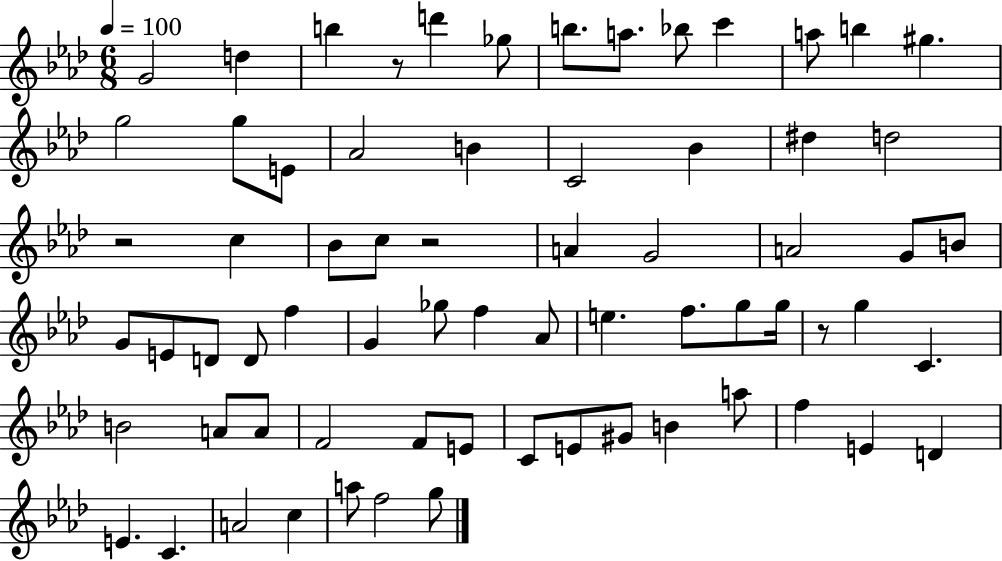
{
  \clef treble
  \numericTimeSignature
  \time 6/8
  \key aes \major
  \tempo 4 = 100
  g'2 d''4 | b''4 r8 d'''4 ges''8 | b''8. a''8. bes''8 c'''4 | a''8 b''4 gis''4. | \break g''2 g''8 e'8 | aes'2 b'4 | c'2 bes'4 | dis''4 d''2 | \break r2 c''4 | bes'8 c''8 r2 | a'4 g'2 | a'2 g'8 b'8 | \break g'8 e'8 d'8 d'8 f''4 | g'4 ges''8 f''4 aes'8 | e''4. f''8. g''8 g''16 | r8 g''4 c'4. | \break b'2 a'8 a'8 | f'2 f'8 e'8 | c'8 e'8 gis'8 b'4 a''8 | f''4 e'4 d'4 | \break e'4. c'4. | a'2 c''4 | a''8 f''2 g''8 | \bar "|."
}